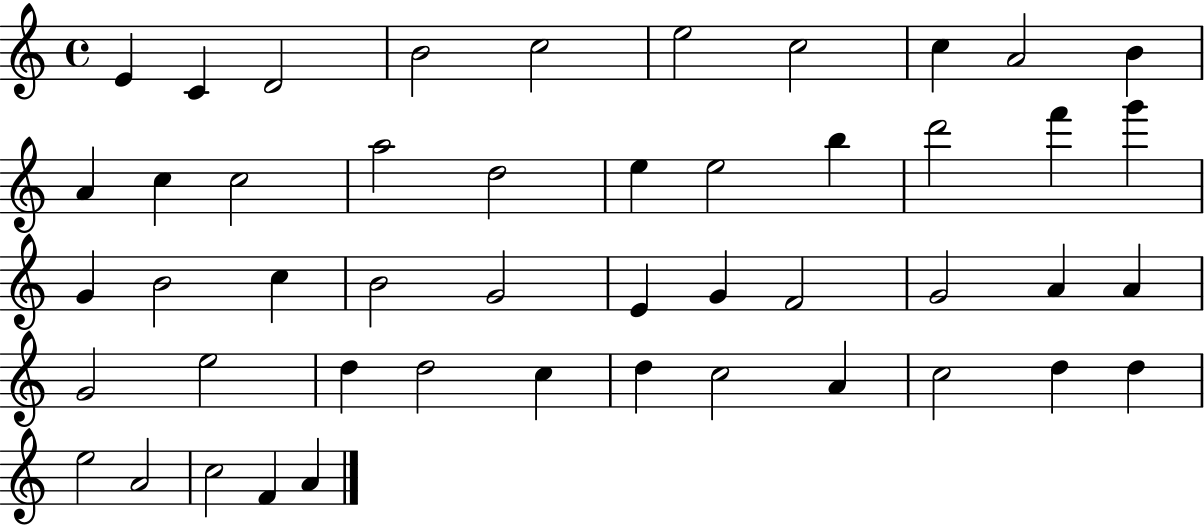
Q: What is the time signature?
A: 4/4